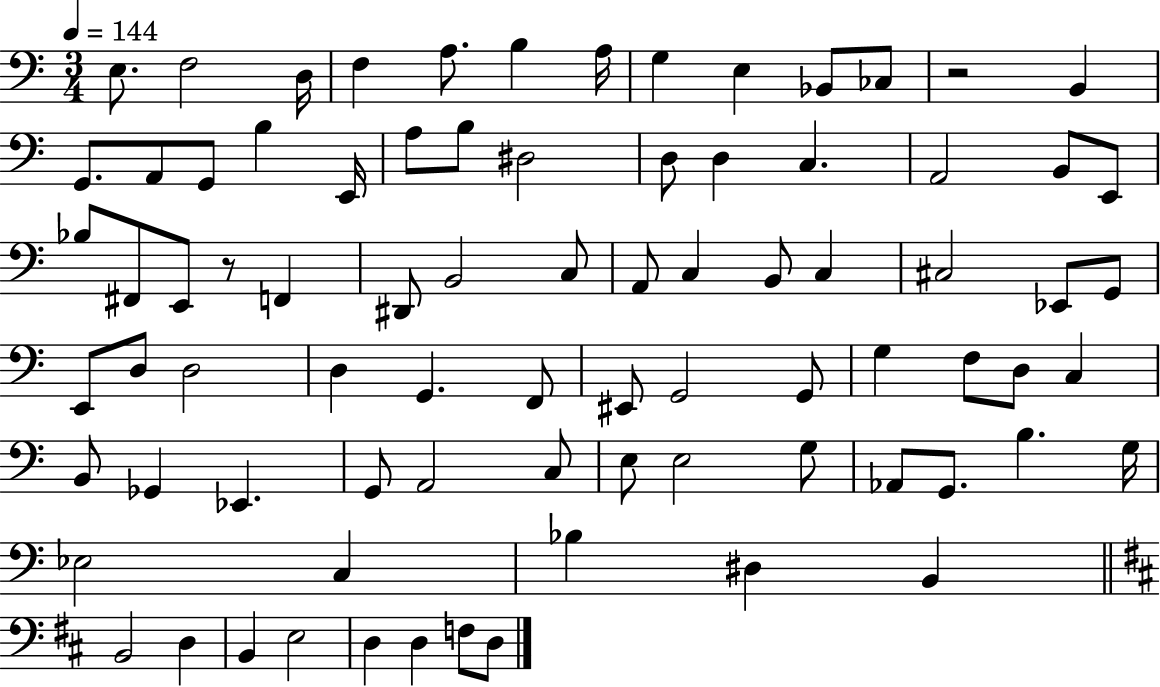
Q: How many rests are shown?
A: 2